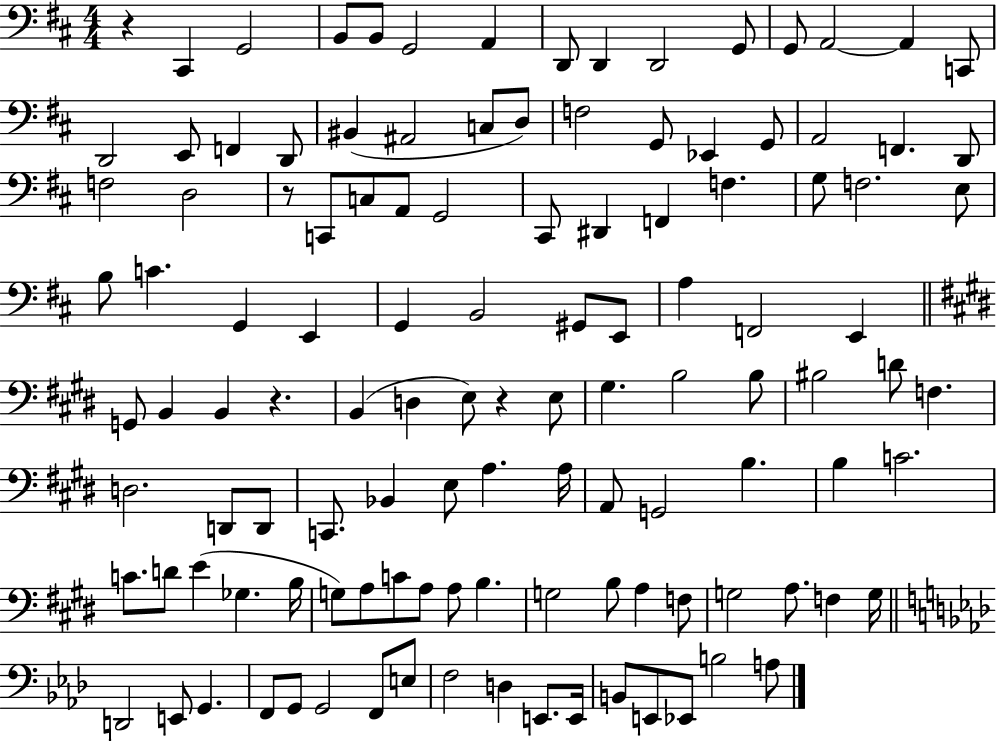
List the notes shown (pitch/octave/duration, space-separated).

R/q C#2/q G2/h B2/e B2/e G2/h A2/q D2/e D2/q D2/h G2/e G2/e A2/h A2/q C2/e D2/h E2/e F2/q D2/e B#2/q A#2/h C3/e D3/e F3/h G2/e Eb2/q G2/e A2/h F2/q. D2/e F3/h D3/h R/e C2/e C3/e A2/e G2/h C#2/e D#2/q F2/q F3/q. G3/e F3/h. E3/e B3/e C4/q. G2/q E2/q G2/q B2/h G#2/e E2/e A3/q F2/h E2/q G2/e B2/q B2/q R/q. B2/q D3/q E3/e R/q E3/e G#3/q. B3/h B3/e B#3/h D4/e F3/q. D3/h. D2/e D2/e C2/e. Bb2/q E3/e A3/q. A3/s A2/e G2/h B3/q. B3/q C4/h. C4/e. D4/e E4/q Gb3/q. B3/s G3/e A3/e C4/e A3/e A3/e B3/q. G3/h B3/e A3/q F3/e G3/h A3/e. F3/q G3/s D2/h E2/e G2/q. F2/e G2/e G2/h F2/e E3/e F3/h D3/q E2/e. E2/s B2/e E2/e Eb2/e B3/h A3/e